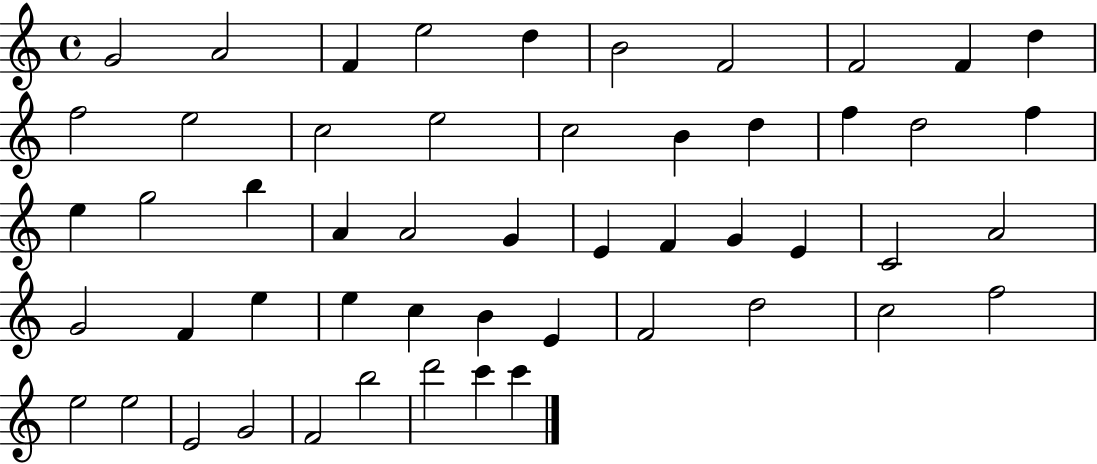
{
  \clef treble
  \time 4/4
  \defaultTimeSignature
  \key c \major
  g'2 a'2 | f'4 e''2 d''4 | b'2 f'2 | f'2 f'4 d''4 | \break f''2 e''2 | c''2 e''2 | c''2 b'4 d''4 | f''4 d''2 f''4 | \break e''4 g''2 b''4 | a'4 a'2 g'4 | e'4 f'4 g'4 e'4 | c'2 a'2 | \break g'2 f'4 e''4 | e''4 c''4 b'4 e'4 | f'2 d''2 | c''2 f''2 | \break e''2 e''2 | e'2 g'2 | f'2 b''2 | d'''2 c'''4 c'''4 | \break \bar "|."
}